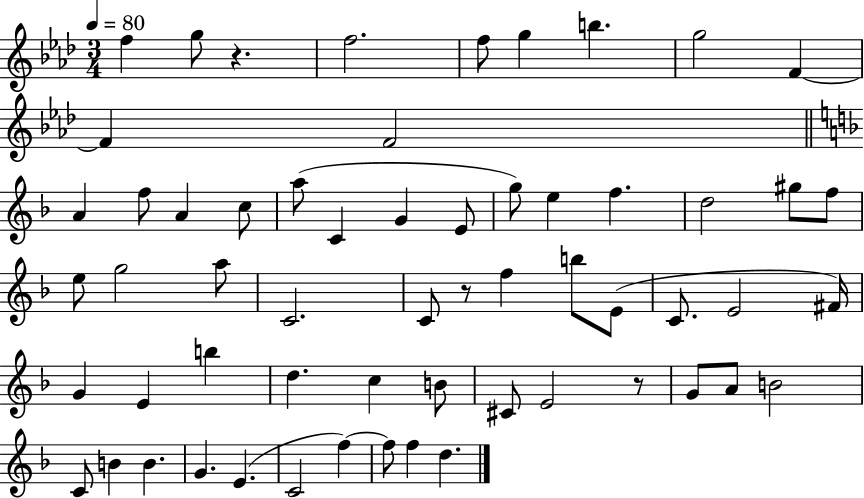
{
  \clef treble
  \numericTimeSignature
  \time 3/4
  \key aes \major
  \tempo 4 = 80
  f''4 g''8 r4. | f''2. | f''8 g''4 b''4. | g''2 f'4~ | \break f'4 f'2 | \bar "||" \break \key d \minor a'4 f''8 a'4 c''8 | a''8( c'4 g'4 e'8 | g''8) e''4 f''4. | d''2 gis''8 f''8 | \break e''8 g''2 a''8 | c'2. | c'8 r8 f''4 b''8 e'8( | c'8. e'2 fis'16) | \break g'4 e'4 b''4 | d''4. c''4 b'8 | cis'8 e'2 r8 | g'8 a'8 b'2 | \break c'8 b'4 b'4. | g'4. e'4.( | c'2 f''4~) | f''8 f''4 d''4. | \break \bar "|."
}